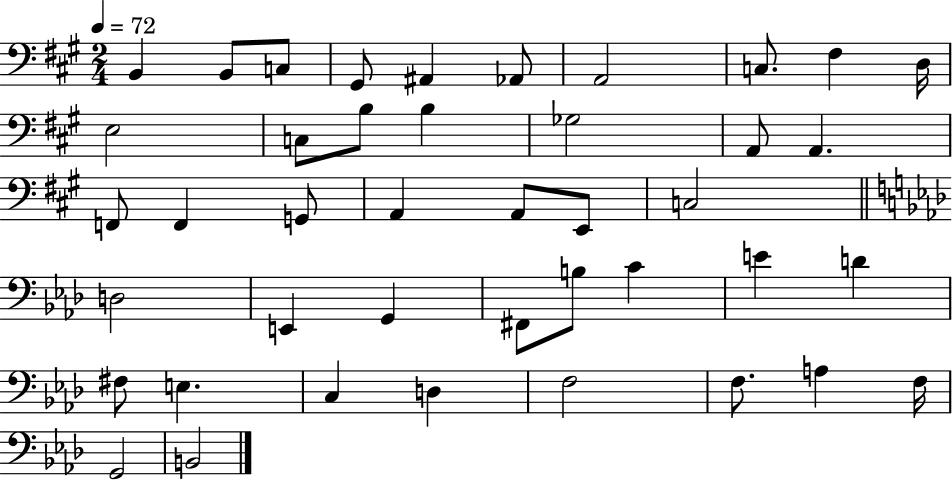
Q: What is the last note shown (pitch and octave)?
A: B2